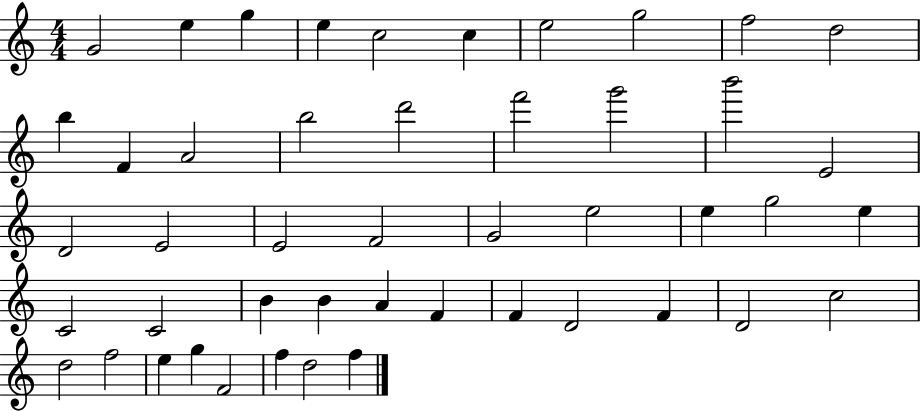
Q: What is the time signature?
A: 4/4